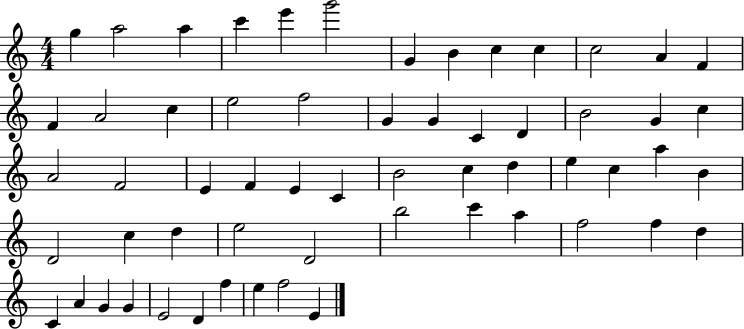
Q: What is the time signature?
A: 4/4